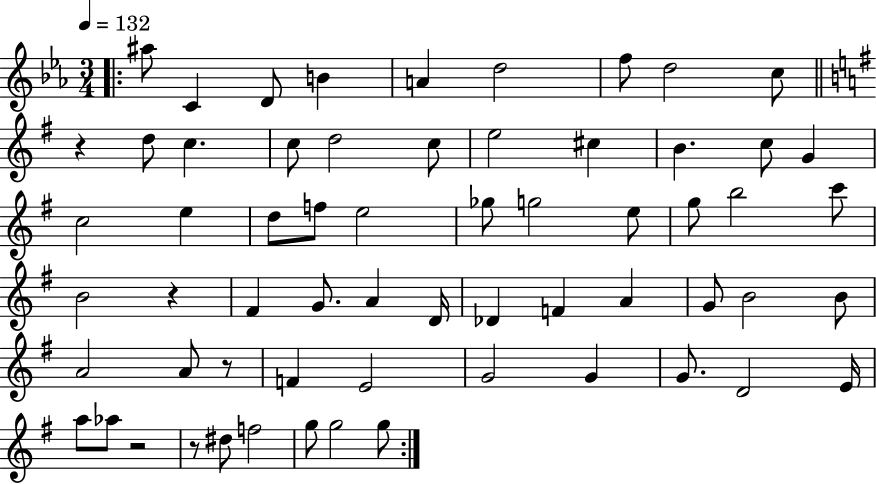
A#5/e C4/q D4/e B4/q A4/q D5/h F5/e D5/h C5/e R/q D5/e C5/q. C5/e D5/h C5/e E5/h C#5/q B4/q. C5/e G4/q C5/h E5/q D5/e F5/e E5/h Gb5/e G5/h E5/e G5/e B5/h C6/e B4/h R/q F#4/q G4/e. A4/q D4/s Db4/q F4/q A4/q G4/e B4/h B4/e A4/h A4/e R/e F4/q E4/h G4/h G4/q G4/e. D4/h E4/s A5/e Ab5/e R/h R/e D#5/e F5/h G5/e G5/h G5/e